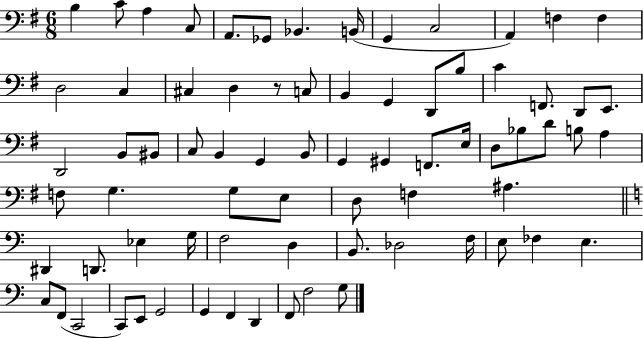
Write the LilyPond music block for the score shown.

{
  \clef bass
  \numericTimeSignature
  \time 6/8
  \key g \major
  b4 c'8 a4 c8 | a,8. ges,8 bes,4. b,16( | g,4 c2 | a,4) f4 f4 | \break d2 c4 | cis4 d4 r8 c8 | b,4 g,4 d,8 b8 | c'4 f,8. d,8 e,8. | \break d,2 b,8 bis,8 | c8 b,4 g,4 b,8 | g,4 gis,4 f,8. e16 | d8 bes8 d'8 b8 a4 | \break f8 g4. g8 e8 | d8 f4 ais4. | \bar "||" \break \key a \minor dis,4 d,8. ees4 g16 | f2 d4 | b,8. des2 f16 | e8 fes4 e4. | \break c8 f,8( c,2 | c,8) e,8 g,2 | g,4 f,4 d,4 | f,8 f2 g8 | \break \bar "|."
}